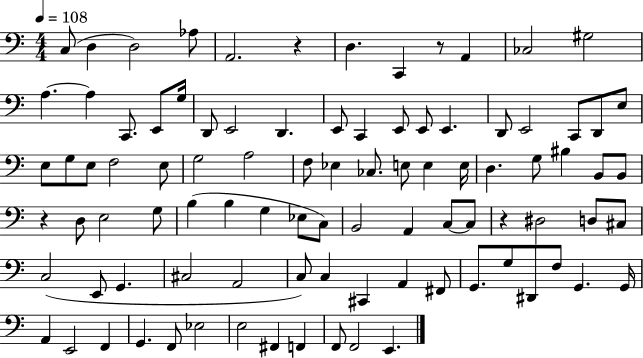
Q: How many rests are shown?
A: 4